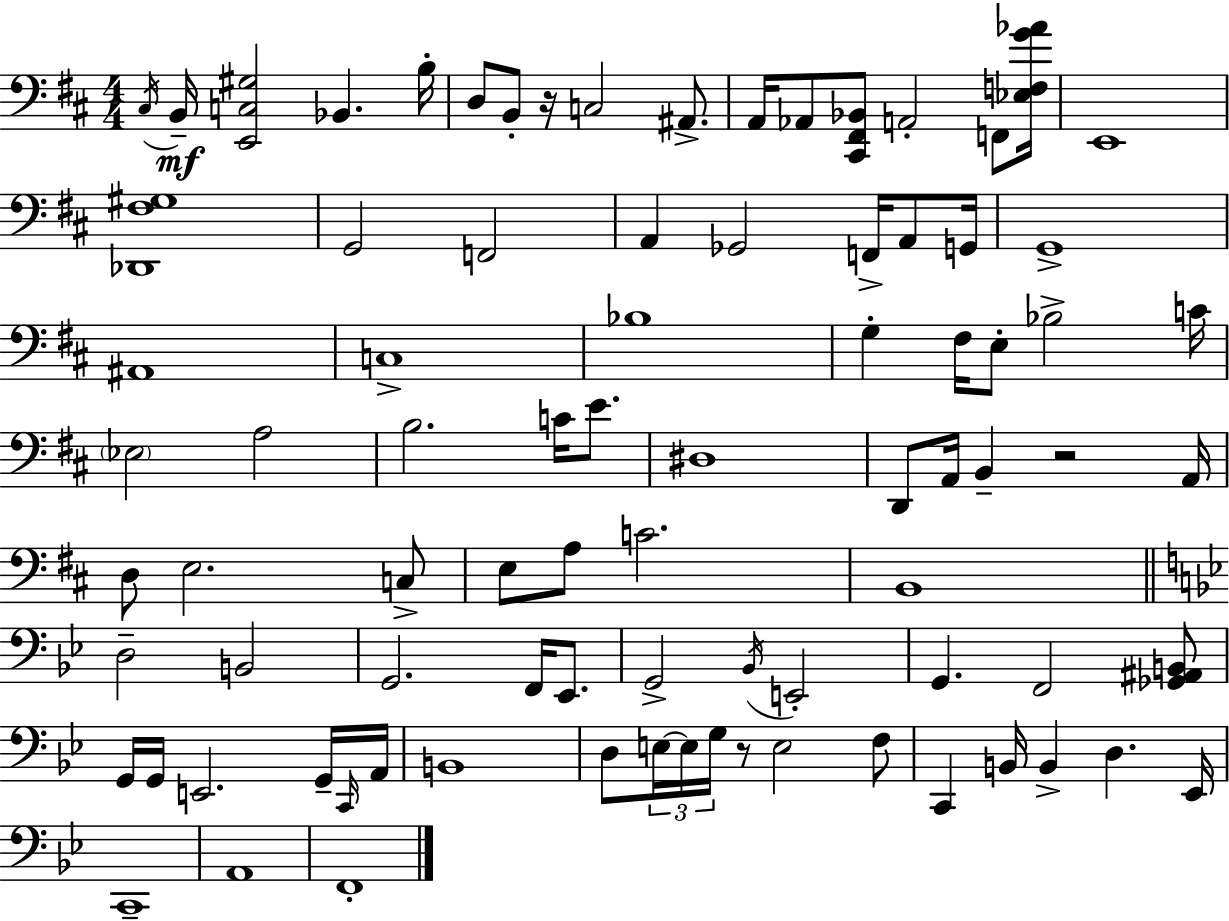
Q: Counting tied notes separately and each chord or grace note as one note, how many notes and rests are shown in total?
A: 85